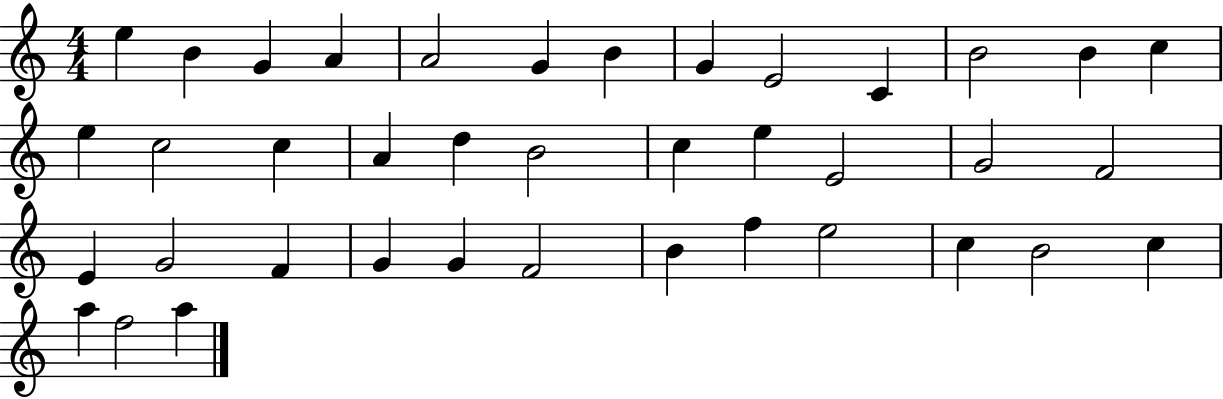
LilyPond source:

{
  \clef treble
  \numericTimeSignature
  \time 4/4
  \key c \major
  e''4 b'4 g'4 a'4 | a'2 g'4 b'4 | g'4 e'2 c'4 | b'2 b'4 c''4 | \break e''4 c''2 c''4 | a'4 d''4 b'2 | c''4 e''4 e'2 | g'2 f'2 | \break e'4 g'2 f'4 | g'4 g'4 f'2 | b'4 f''4 e''2 | c''4 b'2 c''4 | \break a''4 f''2 a''4 | \bar "|."
}